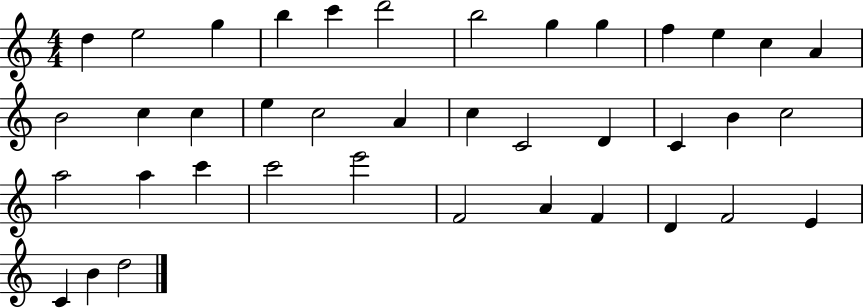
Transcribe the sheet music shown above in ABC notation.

X:1
T:
M:4/4
L:1/8
K:C
d2 e4 g2 | b2 c'2 d'4 | b4 g2 g2 | f2 e2 c2 A2 |
B4 c2 c2 | e2 c4 A2 | c2 C4 D2 | C2 B2 c4 |
a4 a2 c'2 | c'4 e'4 | F4 A2 F2 | D2 F4 E2 |
C2 B2 d4 |]